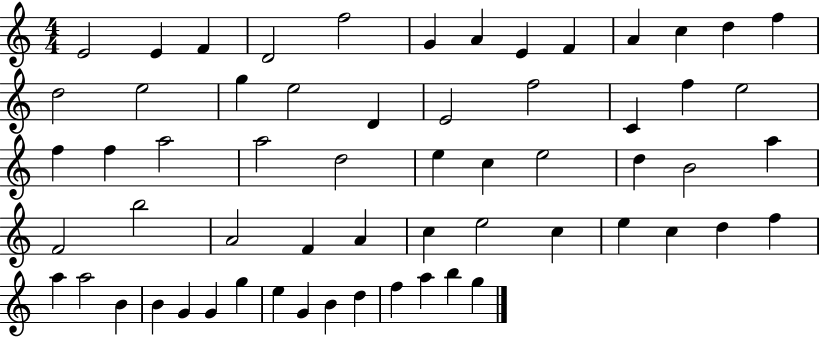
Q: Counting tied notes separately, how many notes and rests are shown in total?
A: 61